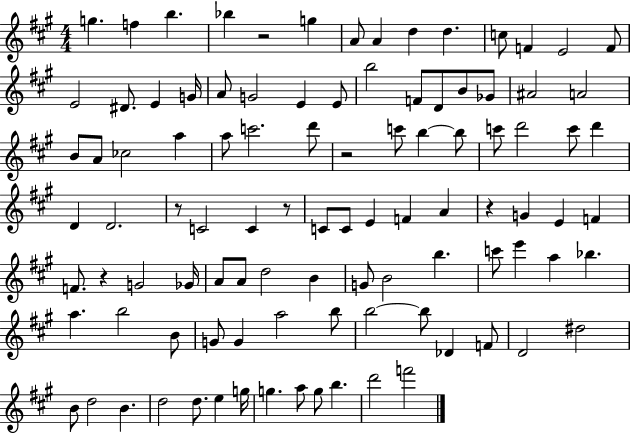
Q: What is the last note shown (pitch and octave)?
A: F6